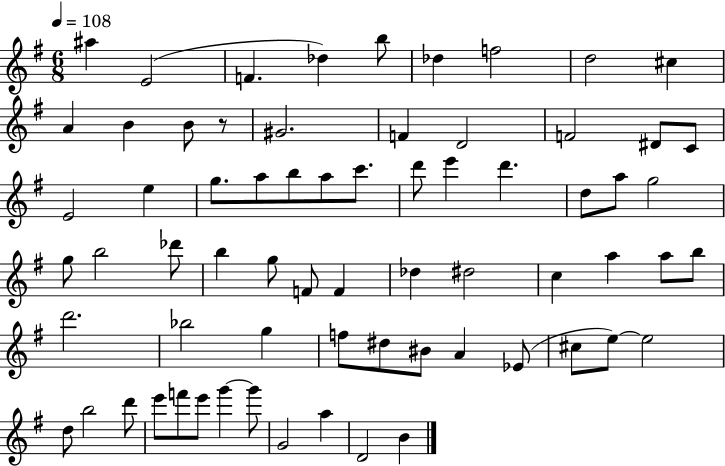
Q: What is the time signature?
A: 6/8